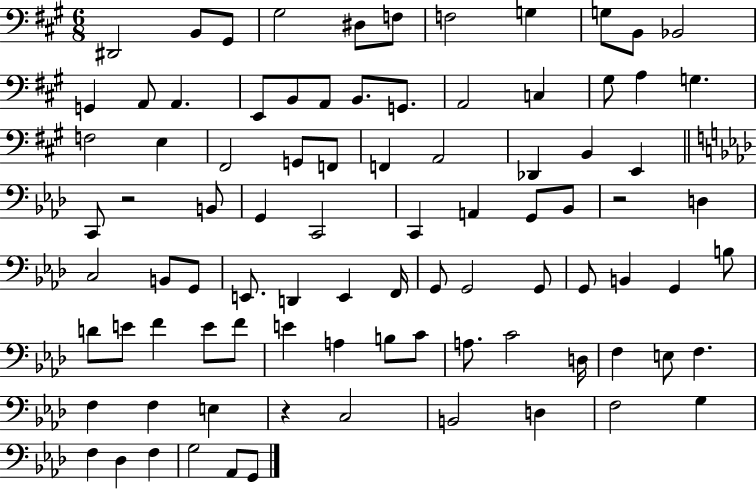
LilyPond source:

{
  \clef bass
  \numericTimeSignature
  \time 6/8
  \key a \major
  dis,2 b,8 gis,8 | gis2 dis8 f8 | f2 g4 | g8 b,8 bes,2 | \break g,4 a,8 a,4. | e,8 b,8 a,8 b,8. g,8. | a,2 c4 | gis8 a4 g4. | \break f2 e4 | fis,2 g,8 f,8 | f,4 a,2 | des,4 b,4 e,4 | \break \bar "||" \break \key aes \major c,8 r2 b,8 | g,4 c,2 | c,4 a,4 g,8 bes,8 | r2 d4 | \break c2 b,8 g,8 | e,8. d,4 e,4 f,16 | g,8 g,2 g,8 | g,8 b,4 g,4 b8 | \break d'8 e'8 f'4 e'8 f'8 | e'4 a4 b8 c'8 | a8. c'2 d16 | f4 e8 f4. | \break f4 f4 e4 | r4 c2 | b,2 d4 | f2 g4 | \break f4 des4 f4 | g2 aes,8 g,8 | \bar "|."
}